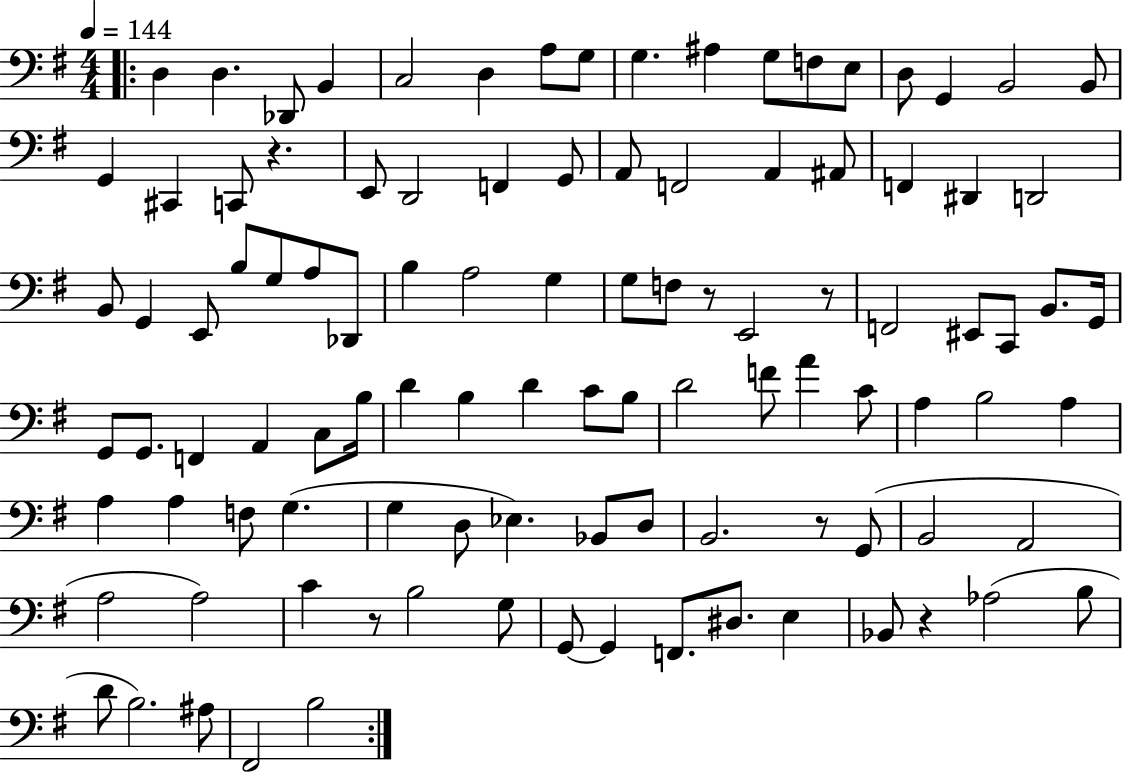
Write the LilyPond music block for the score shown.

{
  \clef bass
  \numericTimeSignature
  \time 4/4
  \key g \major
  \tempo 4 = 144
  \repeat volta 2 { \bar ".|:" d4 d4. des,8 b,4 | c2 d4 a8 g8 | g4. ais4 g8 f8 e8 | d8 g,4 b,2 b,8 | \break g,4 cis,4 c,8 r4. | e,8 d,2 f,4 g,8 | a,8 f,2 a,4 ais,8 | f,4 dis,4 d,2 | \break b,8 g,4 e,8 b8 g8 a8 des,8 | b4 a2 g4 | g8 f8 r8 e,2 r8 | f,2 eis,8 c,8 b,8. g,16 | \break g,8 g,8. f,4 a,4 c8 b16 | d'4 b4 d'4 c'8 b8 | d'2 f'8 a'4 c'8 | a4 b2 a4 | \break a4 a4 f8 g4.( | g4 d8 ees4.) bes,8 d8 | b,2. r8 g,8( | b,2 a,2 | \break a2 a2) | c'4 r8 b2 g8 | g,8~ g,4 f,8. dis8. e4 | bes,8 r4 aes2( b8 | \break d'8 b2.) ais8 | fis,2 b2 | }
}